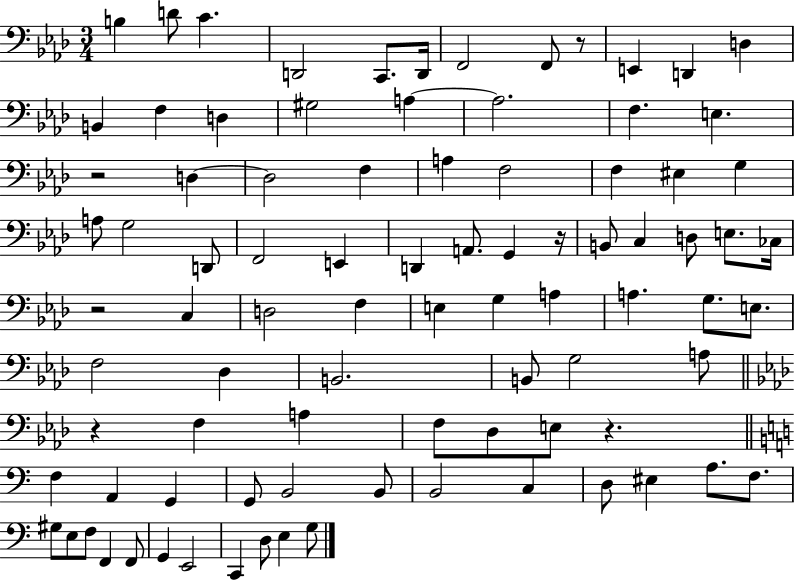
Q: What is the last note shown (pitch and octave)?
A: G3